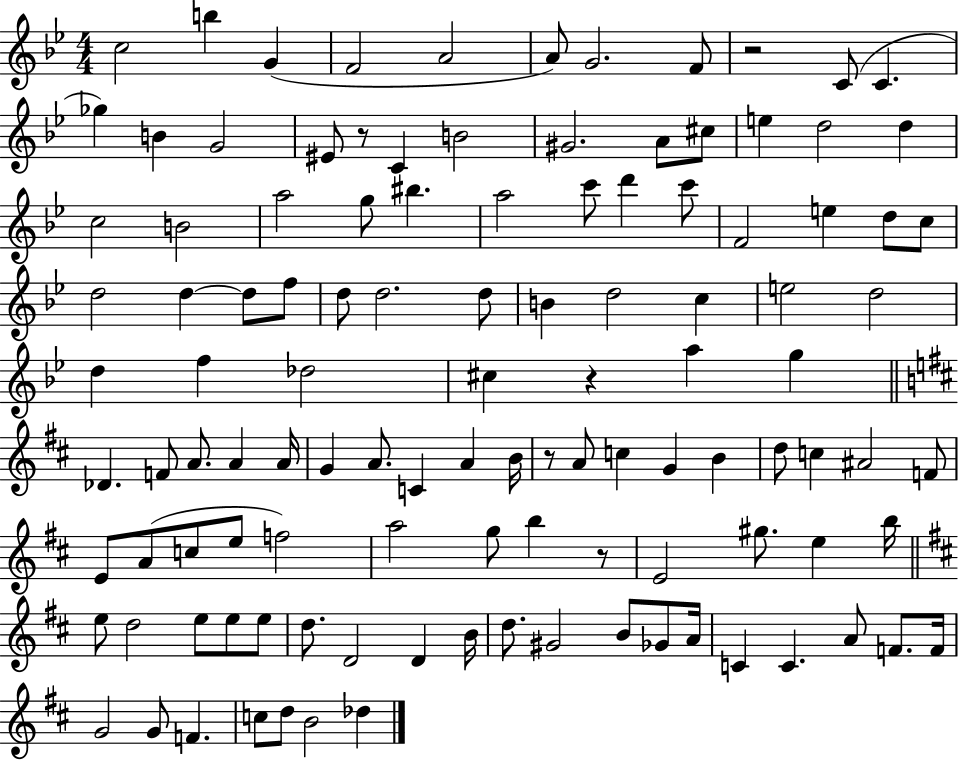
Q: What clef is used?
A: treble